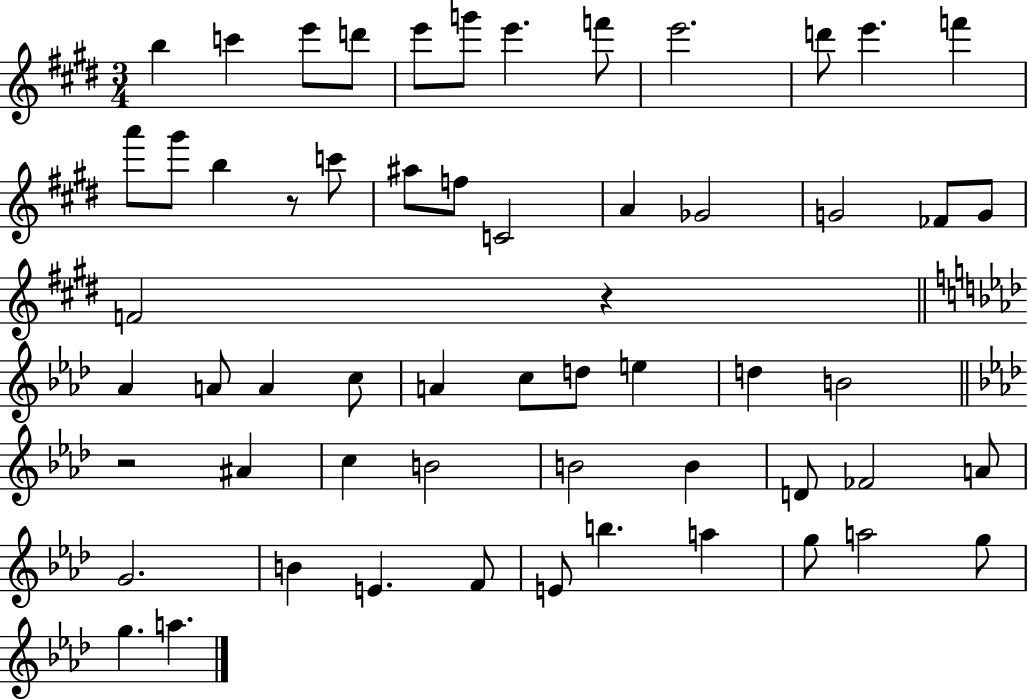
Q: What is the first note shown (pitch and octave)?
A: B5